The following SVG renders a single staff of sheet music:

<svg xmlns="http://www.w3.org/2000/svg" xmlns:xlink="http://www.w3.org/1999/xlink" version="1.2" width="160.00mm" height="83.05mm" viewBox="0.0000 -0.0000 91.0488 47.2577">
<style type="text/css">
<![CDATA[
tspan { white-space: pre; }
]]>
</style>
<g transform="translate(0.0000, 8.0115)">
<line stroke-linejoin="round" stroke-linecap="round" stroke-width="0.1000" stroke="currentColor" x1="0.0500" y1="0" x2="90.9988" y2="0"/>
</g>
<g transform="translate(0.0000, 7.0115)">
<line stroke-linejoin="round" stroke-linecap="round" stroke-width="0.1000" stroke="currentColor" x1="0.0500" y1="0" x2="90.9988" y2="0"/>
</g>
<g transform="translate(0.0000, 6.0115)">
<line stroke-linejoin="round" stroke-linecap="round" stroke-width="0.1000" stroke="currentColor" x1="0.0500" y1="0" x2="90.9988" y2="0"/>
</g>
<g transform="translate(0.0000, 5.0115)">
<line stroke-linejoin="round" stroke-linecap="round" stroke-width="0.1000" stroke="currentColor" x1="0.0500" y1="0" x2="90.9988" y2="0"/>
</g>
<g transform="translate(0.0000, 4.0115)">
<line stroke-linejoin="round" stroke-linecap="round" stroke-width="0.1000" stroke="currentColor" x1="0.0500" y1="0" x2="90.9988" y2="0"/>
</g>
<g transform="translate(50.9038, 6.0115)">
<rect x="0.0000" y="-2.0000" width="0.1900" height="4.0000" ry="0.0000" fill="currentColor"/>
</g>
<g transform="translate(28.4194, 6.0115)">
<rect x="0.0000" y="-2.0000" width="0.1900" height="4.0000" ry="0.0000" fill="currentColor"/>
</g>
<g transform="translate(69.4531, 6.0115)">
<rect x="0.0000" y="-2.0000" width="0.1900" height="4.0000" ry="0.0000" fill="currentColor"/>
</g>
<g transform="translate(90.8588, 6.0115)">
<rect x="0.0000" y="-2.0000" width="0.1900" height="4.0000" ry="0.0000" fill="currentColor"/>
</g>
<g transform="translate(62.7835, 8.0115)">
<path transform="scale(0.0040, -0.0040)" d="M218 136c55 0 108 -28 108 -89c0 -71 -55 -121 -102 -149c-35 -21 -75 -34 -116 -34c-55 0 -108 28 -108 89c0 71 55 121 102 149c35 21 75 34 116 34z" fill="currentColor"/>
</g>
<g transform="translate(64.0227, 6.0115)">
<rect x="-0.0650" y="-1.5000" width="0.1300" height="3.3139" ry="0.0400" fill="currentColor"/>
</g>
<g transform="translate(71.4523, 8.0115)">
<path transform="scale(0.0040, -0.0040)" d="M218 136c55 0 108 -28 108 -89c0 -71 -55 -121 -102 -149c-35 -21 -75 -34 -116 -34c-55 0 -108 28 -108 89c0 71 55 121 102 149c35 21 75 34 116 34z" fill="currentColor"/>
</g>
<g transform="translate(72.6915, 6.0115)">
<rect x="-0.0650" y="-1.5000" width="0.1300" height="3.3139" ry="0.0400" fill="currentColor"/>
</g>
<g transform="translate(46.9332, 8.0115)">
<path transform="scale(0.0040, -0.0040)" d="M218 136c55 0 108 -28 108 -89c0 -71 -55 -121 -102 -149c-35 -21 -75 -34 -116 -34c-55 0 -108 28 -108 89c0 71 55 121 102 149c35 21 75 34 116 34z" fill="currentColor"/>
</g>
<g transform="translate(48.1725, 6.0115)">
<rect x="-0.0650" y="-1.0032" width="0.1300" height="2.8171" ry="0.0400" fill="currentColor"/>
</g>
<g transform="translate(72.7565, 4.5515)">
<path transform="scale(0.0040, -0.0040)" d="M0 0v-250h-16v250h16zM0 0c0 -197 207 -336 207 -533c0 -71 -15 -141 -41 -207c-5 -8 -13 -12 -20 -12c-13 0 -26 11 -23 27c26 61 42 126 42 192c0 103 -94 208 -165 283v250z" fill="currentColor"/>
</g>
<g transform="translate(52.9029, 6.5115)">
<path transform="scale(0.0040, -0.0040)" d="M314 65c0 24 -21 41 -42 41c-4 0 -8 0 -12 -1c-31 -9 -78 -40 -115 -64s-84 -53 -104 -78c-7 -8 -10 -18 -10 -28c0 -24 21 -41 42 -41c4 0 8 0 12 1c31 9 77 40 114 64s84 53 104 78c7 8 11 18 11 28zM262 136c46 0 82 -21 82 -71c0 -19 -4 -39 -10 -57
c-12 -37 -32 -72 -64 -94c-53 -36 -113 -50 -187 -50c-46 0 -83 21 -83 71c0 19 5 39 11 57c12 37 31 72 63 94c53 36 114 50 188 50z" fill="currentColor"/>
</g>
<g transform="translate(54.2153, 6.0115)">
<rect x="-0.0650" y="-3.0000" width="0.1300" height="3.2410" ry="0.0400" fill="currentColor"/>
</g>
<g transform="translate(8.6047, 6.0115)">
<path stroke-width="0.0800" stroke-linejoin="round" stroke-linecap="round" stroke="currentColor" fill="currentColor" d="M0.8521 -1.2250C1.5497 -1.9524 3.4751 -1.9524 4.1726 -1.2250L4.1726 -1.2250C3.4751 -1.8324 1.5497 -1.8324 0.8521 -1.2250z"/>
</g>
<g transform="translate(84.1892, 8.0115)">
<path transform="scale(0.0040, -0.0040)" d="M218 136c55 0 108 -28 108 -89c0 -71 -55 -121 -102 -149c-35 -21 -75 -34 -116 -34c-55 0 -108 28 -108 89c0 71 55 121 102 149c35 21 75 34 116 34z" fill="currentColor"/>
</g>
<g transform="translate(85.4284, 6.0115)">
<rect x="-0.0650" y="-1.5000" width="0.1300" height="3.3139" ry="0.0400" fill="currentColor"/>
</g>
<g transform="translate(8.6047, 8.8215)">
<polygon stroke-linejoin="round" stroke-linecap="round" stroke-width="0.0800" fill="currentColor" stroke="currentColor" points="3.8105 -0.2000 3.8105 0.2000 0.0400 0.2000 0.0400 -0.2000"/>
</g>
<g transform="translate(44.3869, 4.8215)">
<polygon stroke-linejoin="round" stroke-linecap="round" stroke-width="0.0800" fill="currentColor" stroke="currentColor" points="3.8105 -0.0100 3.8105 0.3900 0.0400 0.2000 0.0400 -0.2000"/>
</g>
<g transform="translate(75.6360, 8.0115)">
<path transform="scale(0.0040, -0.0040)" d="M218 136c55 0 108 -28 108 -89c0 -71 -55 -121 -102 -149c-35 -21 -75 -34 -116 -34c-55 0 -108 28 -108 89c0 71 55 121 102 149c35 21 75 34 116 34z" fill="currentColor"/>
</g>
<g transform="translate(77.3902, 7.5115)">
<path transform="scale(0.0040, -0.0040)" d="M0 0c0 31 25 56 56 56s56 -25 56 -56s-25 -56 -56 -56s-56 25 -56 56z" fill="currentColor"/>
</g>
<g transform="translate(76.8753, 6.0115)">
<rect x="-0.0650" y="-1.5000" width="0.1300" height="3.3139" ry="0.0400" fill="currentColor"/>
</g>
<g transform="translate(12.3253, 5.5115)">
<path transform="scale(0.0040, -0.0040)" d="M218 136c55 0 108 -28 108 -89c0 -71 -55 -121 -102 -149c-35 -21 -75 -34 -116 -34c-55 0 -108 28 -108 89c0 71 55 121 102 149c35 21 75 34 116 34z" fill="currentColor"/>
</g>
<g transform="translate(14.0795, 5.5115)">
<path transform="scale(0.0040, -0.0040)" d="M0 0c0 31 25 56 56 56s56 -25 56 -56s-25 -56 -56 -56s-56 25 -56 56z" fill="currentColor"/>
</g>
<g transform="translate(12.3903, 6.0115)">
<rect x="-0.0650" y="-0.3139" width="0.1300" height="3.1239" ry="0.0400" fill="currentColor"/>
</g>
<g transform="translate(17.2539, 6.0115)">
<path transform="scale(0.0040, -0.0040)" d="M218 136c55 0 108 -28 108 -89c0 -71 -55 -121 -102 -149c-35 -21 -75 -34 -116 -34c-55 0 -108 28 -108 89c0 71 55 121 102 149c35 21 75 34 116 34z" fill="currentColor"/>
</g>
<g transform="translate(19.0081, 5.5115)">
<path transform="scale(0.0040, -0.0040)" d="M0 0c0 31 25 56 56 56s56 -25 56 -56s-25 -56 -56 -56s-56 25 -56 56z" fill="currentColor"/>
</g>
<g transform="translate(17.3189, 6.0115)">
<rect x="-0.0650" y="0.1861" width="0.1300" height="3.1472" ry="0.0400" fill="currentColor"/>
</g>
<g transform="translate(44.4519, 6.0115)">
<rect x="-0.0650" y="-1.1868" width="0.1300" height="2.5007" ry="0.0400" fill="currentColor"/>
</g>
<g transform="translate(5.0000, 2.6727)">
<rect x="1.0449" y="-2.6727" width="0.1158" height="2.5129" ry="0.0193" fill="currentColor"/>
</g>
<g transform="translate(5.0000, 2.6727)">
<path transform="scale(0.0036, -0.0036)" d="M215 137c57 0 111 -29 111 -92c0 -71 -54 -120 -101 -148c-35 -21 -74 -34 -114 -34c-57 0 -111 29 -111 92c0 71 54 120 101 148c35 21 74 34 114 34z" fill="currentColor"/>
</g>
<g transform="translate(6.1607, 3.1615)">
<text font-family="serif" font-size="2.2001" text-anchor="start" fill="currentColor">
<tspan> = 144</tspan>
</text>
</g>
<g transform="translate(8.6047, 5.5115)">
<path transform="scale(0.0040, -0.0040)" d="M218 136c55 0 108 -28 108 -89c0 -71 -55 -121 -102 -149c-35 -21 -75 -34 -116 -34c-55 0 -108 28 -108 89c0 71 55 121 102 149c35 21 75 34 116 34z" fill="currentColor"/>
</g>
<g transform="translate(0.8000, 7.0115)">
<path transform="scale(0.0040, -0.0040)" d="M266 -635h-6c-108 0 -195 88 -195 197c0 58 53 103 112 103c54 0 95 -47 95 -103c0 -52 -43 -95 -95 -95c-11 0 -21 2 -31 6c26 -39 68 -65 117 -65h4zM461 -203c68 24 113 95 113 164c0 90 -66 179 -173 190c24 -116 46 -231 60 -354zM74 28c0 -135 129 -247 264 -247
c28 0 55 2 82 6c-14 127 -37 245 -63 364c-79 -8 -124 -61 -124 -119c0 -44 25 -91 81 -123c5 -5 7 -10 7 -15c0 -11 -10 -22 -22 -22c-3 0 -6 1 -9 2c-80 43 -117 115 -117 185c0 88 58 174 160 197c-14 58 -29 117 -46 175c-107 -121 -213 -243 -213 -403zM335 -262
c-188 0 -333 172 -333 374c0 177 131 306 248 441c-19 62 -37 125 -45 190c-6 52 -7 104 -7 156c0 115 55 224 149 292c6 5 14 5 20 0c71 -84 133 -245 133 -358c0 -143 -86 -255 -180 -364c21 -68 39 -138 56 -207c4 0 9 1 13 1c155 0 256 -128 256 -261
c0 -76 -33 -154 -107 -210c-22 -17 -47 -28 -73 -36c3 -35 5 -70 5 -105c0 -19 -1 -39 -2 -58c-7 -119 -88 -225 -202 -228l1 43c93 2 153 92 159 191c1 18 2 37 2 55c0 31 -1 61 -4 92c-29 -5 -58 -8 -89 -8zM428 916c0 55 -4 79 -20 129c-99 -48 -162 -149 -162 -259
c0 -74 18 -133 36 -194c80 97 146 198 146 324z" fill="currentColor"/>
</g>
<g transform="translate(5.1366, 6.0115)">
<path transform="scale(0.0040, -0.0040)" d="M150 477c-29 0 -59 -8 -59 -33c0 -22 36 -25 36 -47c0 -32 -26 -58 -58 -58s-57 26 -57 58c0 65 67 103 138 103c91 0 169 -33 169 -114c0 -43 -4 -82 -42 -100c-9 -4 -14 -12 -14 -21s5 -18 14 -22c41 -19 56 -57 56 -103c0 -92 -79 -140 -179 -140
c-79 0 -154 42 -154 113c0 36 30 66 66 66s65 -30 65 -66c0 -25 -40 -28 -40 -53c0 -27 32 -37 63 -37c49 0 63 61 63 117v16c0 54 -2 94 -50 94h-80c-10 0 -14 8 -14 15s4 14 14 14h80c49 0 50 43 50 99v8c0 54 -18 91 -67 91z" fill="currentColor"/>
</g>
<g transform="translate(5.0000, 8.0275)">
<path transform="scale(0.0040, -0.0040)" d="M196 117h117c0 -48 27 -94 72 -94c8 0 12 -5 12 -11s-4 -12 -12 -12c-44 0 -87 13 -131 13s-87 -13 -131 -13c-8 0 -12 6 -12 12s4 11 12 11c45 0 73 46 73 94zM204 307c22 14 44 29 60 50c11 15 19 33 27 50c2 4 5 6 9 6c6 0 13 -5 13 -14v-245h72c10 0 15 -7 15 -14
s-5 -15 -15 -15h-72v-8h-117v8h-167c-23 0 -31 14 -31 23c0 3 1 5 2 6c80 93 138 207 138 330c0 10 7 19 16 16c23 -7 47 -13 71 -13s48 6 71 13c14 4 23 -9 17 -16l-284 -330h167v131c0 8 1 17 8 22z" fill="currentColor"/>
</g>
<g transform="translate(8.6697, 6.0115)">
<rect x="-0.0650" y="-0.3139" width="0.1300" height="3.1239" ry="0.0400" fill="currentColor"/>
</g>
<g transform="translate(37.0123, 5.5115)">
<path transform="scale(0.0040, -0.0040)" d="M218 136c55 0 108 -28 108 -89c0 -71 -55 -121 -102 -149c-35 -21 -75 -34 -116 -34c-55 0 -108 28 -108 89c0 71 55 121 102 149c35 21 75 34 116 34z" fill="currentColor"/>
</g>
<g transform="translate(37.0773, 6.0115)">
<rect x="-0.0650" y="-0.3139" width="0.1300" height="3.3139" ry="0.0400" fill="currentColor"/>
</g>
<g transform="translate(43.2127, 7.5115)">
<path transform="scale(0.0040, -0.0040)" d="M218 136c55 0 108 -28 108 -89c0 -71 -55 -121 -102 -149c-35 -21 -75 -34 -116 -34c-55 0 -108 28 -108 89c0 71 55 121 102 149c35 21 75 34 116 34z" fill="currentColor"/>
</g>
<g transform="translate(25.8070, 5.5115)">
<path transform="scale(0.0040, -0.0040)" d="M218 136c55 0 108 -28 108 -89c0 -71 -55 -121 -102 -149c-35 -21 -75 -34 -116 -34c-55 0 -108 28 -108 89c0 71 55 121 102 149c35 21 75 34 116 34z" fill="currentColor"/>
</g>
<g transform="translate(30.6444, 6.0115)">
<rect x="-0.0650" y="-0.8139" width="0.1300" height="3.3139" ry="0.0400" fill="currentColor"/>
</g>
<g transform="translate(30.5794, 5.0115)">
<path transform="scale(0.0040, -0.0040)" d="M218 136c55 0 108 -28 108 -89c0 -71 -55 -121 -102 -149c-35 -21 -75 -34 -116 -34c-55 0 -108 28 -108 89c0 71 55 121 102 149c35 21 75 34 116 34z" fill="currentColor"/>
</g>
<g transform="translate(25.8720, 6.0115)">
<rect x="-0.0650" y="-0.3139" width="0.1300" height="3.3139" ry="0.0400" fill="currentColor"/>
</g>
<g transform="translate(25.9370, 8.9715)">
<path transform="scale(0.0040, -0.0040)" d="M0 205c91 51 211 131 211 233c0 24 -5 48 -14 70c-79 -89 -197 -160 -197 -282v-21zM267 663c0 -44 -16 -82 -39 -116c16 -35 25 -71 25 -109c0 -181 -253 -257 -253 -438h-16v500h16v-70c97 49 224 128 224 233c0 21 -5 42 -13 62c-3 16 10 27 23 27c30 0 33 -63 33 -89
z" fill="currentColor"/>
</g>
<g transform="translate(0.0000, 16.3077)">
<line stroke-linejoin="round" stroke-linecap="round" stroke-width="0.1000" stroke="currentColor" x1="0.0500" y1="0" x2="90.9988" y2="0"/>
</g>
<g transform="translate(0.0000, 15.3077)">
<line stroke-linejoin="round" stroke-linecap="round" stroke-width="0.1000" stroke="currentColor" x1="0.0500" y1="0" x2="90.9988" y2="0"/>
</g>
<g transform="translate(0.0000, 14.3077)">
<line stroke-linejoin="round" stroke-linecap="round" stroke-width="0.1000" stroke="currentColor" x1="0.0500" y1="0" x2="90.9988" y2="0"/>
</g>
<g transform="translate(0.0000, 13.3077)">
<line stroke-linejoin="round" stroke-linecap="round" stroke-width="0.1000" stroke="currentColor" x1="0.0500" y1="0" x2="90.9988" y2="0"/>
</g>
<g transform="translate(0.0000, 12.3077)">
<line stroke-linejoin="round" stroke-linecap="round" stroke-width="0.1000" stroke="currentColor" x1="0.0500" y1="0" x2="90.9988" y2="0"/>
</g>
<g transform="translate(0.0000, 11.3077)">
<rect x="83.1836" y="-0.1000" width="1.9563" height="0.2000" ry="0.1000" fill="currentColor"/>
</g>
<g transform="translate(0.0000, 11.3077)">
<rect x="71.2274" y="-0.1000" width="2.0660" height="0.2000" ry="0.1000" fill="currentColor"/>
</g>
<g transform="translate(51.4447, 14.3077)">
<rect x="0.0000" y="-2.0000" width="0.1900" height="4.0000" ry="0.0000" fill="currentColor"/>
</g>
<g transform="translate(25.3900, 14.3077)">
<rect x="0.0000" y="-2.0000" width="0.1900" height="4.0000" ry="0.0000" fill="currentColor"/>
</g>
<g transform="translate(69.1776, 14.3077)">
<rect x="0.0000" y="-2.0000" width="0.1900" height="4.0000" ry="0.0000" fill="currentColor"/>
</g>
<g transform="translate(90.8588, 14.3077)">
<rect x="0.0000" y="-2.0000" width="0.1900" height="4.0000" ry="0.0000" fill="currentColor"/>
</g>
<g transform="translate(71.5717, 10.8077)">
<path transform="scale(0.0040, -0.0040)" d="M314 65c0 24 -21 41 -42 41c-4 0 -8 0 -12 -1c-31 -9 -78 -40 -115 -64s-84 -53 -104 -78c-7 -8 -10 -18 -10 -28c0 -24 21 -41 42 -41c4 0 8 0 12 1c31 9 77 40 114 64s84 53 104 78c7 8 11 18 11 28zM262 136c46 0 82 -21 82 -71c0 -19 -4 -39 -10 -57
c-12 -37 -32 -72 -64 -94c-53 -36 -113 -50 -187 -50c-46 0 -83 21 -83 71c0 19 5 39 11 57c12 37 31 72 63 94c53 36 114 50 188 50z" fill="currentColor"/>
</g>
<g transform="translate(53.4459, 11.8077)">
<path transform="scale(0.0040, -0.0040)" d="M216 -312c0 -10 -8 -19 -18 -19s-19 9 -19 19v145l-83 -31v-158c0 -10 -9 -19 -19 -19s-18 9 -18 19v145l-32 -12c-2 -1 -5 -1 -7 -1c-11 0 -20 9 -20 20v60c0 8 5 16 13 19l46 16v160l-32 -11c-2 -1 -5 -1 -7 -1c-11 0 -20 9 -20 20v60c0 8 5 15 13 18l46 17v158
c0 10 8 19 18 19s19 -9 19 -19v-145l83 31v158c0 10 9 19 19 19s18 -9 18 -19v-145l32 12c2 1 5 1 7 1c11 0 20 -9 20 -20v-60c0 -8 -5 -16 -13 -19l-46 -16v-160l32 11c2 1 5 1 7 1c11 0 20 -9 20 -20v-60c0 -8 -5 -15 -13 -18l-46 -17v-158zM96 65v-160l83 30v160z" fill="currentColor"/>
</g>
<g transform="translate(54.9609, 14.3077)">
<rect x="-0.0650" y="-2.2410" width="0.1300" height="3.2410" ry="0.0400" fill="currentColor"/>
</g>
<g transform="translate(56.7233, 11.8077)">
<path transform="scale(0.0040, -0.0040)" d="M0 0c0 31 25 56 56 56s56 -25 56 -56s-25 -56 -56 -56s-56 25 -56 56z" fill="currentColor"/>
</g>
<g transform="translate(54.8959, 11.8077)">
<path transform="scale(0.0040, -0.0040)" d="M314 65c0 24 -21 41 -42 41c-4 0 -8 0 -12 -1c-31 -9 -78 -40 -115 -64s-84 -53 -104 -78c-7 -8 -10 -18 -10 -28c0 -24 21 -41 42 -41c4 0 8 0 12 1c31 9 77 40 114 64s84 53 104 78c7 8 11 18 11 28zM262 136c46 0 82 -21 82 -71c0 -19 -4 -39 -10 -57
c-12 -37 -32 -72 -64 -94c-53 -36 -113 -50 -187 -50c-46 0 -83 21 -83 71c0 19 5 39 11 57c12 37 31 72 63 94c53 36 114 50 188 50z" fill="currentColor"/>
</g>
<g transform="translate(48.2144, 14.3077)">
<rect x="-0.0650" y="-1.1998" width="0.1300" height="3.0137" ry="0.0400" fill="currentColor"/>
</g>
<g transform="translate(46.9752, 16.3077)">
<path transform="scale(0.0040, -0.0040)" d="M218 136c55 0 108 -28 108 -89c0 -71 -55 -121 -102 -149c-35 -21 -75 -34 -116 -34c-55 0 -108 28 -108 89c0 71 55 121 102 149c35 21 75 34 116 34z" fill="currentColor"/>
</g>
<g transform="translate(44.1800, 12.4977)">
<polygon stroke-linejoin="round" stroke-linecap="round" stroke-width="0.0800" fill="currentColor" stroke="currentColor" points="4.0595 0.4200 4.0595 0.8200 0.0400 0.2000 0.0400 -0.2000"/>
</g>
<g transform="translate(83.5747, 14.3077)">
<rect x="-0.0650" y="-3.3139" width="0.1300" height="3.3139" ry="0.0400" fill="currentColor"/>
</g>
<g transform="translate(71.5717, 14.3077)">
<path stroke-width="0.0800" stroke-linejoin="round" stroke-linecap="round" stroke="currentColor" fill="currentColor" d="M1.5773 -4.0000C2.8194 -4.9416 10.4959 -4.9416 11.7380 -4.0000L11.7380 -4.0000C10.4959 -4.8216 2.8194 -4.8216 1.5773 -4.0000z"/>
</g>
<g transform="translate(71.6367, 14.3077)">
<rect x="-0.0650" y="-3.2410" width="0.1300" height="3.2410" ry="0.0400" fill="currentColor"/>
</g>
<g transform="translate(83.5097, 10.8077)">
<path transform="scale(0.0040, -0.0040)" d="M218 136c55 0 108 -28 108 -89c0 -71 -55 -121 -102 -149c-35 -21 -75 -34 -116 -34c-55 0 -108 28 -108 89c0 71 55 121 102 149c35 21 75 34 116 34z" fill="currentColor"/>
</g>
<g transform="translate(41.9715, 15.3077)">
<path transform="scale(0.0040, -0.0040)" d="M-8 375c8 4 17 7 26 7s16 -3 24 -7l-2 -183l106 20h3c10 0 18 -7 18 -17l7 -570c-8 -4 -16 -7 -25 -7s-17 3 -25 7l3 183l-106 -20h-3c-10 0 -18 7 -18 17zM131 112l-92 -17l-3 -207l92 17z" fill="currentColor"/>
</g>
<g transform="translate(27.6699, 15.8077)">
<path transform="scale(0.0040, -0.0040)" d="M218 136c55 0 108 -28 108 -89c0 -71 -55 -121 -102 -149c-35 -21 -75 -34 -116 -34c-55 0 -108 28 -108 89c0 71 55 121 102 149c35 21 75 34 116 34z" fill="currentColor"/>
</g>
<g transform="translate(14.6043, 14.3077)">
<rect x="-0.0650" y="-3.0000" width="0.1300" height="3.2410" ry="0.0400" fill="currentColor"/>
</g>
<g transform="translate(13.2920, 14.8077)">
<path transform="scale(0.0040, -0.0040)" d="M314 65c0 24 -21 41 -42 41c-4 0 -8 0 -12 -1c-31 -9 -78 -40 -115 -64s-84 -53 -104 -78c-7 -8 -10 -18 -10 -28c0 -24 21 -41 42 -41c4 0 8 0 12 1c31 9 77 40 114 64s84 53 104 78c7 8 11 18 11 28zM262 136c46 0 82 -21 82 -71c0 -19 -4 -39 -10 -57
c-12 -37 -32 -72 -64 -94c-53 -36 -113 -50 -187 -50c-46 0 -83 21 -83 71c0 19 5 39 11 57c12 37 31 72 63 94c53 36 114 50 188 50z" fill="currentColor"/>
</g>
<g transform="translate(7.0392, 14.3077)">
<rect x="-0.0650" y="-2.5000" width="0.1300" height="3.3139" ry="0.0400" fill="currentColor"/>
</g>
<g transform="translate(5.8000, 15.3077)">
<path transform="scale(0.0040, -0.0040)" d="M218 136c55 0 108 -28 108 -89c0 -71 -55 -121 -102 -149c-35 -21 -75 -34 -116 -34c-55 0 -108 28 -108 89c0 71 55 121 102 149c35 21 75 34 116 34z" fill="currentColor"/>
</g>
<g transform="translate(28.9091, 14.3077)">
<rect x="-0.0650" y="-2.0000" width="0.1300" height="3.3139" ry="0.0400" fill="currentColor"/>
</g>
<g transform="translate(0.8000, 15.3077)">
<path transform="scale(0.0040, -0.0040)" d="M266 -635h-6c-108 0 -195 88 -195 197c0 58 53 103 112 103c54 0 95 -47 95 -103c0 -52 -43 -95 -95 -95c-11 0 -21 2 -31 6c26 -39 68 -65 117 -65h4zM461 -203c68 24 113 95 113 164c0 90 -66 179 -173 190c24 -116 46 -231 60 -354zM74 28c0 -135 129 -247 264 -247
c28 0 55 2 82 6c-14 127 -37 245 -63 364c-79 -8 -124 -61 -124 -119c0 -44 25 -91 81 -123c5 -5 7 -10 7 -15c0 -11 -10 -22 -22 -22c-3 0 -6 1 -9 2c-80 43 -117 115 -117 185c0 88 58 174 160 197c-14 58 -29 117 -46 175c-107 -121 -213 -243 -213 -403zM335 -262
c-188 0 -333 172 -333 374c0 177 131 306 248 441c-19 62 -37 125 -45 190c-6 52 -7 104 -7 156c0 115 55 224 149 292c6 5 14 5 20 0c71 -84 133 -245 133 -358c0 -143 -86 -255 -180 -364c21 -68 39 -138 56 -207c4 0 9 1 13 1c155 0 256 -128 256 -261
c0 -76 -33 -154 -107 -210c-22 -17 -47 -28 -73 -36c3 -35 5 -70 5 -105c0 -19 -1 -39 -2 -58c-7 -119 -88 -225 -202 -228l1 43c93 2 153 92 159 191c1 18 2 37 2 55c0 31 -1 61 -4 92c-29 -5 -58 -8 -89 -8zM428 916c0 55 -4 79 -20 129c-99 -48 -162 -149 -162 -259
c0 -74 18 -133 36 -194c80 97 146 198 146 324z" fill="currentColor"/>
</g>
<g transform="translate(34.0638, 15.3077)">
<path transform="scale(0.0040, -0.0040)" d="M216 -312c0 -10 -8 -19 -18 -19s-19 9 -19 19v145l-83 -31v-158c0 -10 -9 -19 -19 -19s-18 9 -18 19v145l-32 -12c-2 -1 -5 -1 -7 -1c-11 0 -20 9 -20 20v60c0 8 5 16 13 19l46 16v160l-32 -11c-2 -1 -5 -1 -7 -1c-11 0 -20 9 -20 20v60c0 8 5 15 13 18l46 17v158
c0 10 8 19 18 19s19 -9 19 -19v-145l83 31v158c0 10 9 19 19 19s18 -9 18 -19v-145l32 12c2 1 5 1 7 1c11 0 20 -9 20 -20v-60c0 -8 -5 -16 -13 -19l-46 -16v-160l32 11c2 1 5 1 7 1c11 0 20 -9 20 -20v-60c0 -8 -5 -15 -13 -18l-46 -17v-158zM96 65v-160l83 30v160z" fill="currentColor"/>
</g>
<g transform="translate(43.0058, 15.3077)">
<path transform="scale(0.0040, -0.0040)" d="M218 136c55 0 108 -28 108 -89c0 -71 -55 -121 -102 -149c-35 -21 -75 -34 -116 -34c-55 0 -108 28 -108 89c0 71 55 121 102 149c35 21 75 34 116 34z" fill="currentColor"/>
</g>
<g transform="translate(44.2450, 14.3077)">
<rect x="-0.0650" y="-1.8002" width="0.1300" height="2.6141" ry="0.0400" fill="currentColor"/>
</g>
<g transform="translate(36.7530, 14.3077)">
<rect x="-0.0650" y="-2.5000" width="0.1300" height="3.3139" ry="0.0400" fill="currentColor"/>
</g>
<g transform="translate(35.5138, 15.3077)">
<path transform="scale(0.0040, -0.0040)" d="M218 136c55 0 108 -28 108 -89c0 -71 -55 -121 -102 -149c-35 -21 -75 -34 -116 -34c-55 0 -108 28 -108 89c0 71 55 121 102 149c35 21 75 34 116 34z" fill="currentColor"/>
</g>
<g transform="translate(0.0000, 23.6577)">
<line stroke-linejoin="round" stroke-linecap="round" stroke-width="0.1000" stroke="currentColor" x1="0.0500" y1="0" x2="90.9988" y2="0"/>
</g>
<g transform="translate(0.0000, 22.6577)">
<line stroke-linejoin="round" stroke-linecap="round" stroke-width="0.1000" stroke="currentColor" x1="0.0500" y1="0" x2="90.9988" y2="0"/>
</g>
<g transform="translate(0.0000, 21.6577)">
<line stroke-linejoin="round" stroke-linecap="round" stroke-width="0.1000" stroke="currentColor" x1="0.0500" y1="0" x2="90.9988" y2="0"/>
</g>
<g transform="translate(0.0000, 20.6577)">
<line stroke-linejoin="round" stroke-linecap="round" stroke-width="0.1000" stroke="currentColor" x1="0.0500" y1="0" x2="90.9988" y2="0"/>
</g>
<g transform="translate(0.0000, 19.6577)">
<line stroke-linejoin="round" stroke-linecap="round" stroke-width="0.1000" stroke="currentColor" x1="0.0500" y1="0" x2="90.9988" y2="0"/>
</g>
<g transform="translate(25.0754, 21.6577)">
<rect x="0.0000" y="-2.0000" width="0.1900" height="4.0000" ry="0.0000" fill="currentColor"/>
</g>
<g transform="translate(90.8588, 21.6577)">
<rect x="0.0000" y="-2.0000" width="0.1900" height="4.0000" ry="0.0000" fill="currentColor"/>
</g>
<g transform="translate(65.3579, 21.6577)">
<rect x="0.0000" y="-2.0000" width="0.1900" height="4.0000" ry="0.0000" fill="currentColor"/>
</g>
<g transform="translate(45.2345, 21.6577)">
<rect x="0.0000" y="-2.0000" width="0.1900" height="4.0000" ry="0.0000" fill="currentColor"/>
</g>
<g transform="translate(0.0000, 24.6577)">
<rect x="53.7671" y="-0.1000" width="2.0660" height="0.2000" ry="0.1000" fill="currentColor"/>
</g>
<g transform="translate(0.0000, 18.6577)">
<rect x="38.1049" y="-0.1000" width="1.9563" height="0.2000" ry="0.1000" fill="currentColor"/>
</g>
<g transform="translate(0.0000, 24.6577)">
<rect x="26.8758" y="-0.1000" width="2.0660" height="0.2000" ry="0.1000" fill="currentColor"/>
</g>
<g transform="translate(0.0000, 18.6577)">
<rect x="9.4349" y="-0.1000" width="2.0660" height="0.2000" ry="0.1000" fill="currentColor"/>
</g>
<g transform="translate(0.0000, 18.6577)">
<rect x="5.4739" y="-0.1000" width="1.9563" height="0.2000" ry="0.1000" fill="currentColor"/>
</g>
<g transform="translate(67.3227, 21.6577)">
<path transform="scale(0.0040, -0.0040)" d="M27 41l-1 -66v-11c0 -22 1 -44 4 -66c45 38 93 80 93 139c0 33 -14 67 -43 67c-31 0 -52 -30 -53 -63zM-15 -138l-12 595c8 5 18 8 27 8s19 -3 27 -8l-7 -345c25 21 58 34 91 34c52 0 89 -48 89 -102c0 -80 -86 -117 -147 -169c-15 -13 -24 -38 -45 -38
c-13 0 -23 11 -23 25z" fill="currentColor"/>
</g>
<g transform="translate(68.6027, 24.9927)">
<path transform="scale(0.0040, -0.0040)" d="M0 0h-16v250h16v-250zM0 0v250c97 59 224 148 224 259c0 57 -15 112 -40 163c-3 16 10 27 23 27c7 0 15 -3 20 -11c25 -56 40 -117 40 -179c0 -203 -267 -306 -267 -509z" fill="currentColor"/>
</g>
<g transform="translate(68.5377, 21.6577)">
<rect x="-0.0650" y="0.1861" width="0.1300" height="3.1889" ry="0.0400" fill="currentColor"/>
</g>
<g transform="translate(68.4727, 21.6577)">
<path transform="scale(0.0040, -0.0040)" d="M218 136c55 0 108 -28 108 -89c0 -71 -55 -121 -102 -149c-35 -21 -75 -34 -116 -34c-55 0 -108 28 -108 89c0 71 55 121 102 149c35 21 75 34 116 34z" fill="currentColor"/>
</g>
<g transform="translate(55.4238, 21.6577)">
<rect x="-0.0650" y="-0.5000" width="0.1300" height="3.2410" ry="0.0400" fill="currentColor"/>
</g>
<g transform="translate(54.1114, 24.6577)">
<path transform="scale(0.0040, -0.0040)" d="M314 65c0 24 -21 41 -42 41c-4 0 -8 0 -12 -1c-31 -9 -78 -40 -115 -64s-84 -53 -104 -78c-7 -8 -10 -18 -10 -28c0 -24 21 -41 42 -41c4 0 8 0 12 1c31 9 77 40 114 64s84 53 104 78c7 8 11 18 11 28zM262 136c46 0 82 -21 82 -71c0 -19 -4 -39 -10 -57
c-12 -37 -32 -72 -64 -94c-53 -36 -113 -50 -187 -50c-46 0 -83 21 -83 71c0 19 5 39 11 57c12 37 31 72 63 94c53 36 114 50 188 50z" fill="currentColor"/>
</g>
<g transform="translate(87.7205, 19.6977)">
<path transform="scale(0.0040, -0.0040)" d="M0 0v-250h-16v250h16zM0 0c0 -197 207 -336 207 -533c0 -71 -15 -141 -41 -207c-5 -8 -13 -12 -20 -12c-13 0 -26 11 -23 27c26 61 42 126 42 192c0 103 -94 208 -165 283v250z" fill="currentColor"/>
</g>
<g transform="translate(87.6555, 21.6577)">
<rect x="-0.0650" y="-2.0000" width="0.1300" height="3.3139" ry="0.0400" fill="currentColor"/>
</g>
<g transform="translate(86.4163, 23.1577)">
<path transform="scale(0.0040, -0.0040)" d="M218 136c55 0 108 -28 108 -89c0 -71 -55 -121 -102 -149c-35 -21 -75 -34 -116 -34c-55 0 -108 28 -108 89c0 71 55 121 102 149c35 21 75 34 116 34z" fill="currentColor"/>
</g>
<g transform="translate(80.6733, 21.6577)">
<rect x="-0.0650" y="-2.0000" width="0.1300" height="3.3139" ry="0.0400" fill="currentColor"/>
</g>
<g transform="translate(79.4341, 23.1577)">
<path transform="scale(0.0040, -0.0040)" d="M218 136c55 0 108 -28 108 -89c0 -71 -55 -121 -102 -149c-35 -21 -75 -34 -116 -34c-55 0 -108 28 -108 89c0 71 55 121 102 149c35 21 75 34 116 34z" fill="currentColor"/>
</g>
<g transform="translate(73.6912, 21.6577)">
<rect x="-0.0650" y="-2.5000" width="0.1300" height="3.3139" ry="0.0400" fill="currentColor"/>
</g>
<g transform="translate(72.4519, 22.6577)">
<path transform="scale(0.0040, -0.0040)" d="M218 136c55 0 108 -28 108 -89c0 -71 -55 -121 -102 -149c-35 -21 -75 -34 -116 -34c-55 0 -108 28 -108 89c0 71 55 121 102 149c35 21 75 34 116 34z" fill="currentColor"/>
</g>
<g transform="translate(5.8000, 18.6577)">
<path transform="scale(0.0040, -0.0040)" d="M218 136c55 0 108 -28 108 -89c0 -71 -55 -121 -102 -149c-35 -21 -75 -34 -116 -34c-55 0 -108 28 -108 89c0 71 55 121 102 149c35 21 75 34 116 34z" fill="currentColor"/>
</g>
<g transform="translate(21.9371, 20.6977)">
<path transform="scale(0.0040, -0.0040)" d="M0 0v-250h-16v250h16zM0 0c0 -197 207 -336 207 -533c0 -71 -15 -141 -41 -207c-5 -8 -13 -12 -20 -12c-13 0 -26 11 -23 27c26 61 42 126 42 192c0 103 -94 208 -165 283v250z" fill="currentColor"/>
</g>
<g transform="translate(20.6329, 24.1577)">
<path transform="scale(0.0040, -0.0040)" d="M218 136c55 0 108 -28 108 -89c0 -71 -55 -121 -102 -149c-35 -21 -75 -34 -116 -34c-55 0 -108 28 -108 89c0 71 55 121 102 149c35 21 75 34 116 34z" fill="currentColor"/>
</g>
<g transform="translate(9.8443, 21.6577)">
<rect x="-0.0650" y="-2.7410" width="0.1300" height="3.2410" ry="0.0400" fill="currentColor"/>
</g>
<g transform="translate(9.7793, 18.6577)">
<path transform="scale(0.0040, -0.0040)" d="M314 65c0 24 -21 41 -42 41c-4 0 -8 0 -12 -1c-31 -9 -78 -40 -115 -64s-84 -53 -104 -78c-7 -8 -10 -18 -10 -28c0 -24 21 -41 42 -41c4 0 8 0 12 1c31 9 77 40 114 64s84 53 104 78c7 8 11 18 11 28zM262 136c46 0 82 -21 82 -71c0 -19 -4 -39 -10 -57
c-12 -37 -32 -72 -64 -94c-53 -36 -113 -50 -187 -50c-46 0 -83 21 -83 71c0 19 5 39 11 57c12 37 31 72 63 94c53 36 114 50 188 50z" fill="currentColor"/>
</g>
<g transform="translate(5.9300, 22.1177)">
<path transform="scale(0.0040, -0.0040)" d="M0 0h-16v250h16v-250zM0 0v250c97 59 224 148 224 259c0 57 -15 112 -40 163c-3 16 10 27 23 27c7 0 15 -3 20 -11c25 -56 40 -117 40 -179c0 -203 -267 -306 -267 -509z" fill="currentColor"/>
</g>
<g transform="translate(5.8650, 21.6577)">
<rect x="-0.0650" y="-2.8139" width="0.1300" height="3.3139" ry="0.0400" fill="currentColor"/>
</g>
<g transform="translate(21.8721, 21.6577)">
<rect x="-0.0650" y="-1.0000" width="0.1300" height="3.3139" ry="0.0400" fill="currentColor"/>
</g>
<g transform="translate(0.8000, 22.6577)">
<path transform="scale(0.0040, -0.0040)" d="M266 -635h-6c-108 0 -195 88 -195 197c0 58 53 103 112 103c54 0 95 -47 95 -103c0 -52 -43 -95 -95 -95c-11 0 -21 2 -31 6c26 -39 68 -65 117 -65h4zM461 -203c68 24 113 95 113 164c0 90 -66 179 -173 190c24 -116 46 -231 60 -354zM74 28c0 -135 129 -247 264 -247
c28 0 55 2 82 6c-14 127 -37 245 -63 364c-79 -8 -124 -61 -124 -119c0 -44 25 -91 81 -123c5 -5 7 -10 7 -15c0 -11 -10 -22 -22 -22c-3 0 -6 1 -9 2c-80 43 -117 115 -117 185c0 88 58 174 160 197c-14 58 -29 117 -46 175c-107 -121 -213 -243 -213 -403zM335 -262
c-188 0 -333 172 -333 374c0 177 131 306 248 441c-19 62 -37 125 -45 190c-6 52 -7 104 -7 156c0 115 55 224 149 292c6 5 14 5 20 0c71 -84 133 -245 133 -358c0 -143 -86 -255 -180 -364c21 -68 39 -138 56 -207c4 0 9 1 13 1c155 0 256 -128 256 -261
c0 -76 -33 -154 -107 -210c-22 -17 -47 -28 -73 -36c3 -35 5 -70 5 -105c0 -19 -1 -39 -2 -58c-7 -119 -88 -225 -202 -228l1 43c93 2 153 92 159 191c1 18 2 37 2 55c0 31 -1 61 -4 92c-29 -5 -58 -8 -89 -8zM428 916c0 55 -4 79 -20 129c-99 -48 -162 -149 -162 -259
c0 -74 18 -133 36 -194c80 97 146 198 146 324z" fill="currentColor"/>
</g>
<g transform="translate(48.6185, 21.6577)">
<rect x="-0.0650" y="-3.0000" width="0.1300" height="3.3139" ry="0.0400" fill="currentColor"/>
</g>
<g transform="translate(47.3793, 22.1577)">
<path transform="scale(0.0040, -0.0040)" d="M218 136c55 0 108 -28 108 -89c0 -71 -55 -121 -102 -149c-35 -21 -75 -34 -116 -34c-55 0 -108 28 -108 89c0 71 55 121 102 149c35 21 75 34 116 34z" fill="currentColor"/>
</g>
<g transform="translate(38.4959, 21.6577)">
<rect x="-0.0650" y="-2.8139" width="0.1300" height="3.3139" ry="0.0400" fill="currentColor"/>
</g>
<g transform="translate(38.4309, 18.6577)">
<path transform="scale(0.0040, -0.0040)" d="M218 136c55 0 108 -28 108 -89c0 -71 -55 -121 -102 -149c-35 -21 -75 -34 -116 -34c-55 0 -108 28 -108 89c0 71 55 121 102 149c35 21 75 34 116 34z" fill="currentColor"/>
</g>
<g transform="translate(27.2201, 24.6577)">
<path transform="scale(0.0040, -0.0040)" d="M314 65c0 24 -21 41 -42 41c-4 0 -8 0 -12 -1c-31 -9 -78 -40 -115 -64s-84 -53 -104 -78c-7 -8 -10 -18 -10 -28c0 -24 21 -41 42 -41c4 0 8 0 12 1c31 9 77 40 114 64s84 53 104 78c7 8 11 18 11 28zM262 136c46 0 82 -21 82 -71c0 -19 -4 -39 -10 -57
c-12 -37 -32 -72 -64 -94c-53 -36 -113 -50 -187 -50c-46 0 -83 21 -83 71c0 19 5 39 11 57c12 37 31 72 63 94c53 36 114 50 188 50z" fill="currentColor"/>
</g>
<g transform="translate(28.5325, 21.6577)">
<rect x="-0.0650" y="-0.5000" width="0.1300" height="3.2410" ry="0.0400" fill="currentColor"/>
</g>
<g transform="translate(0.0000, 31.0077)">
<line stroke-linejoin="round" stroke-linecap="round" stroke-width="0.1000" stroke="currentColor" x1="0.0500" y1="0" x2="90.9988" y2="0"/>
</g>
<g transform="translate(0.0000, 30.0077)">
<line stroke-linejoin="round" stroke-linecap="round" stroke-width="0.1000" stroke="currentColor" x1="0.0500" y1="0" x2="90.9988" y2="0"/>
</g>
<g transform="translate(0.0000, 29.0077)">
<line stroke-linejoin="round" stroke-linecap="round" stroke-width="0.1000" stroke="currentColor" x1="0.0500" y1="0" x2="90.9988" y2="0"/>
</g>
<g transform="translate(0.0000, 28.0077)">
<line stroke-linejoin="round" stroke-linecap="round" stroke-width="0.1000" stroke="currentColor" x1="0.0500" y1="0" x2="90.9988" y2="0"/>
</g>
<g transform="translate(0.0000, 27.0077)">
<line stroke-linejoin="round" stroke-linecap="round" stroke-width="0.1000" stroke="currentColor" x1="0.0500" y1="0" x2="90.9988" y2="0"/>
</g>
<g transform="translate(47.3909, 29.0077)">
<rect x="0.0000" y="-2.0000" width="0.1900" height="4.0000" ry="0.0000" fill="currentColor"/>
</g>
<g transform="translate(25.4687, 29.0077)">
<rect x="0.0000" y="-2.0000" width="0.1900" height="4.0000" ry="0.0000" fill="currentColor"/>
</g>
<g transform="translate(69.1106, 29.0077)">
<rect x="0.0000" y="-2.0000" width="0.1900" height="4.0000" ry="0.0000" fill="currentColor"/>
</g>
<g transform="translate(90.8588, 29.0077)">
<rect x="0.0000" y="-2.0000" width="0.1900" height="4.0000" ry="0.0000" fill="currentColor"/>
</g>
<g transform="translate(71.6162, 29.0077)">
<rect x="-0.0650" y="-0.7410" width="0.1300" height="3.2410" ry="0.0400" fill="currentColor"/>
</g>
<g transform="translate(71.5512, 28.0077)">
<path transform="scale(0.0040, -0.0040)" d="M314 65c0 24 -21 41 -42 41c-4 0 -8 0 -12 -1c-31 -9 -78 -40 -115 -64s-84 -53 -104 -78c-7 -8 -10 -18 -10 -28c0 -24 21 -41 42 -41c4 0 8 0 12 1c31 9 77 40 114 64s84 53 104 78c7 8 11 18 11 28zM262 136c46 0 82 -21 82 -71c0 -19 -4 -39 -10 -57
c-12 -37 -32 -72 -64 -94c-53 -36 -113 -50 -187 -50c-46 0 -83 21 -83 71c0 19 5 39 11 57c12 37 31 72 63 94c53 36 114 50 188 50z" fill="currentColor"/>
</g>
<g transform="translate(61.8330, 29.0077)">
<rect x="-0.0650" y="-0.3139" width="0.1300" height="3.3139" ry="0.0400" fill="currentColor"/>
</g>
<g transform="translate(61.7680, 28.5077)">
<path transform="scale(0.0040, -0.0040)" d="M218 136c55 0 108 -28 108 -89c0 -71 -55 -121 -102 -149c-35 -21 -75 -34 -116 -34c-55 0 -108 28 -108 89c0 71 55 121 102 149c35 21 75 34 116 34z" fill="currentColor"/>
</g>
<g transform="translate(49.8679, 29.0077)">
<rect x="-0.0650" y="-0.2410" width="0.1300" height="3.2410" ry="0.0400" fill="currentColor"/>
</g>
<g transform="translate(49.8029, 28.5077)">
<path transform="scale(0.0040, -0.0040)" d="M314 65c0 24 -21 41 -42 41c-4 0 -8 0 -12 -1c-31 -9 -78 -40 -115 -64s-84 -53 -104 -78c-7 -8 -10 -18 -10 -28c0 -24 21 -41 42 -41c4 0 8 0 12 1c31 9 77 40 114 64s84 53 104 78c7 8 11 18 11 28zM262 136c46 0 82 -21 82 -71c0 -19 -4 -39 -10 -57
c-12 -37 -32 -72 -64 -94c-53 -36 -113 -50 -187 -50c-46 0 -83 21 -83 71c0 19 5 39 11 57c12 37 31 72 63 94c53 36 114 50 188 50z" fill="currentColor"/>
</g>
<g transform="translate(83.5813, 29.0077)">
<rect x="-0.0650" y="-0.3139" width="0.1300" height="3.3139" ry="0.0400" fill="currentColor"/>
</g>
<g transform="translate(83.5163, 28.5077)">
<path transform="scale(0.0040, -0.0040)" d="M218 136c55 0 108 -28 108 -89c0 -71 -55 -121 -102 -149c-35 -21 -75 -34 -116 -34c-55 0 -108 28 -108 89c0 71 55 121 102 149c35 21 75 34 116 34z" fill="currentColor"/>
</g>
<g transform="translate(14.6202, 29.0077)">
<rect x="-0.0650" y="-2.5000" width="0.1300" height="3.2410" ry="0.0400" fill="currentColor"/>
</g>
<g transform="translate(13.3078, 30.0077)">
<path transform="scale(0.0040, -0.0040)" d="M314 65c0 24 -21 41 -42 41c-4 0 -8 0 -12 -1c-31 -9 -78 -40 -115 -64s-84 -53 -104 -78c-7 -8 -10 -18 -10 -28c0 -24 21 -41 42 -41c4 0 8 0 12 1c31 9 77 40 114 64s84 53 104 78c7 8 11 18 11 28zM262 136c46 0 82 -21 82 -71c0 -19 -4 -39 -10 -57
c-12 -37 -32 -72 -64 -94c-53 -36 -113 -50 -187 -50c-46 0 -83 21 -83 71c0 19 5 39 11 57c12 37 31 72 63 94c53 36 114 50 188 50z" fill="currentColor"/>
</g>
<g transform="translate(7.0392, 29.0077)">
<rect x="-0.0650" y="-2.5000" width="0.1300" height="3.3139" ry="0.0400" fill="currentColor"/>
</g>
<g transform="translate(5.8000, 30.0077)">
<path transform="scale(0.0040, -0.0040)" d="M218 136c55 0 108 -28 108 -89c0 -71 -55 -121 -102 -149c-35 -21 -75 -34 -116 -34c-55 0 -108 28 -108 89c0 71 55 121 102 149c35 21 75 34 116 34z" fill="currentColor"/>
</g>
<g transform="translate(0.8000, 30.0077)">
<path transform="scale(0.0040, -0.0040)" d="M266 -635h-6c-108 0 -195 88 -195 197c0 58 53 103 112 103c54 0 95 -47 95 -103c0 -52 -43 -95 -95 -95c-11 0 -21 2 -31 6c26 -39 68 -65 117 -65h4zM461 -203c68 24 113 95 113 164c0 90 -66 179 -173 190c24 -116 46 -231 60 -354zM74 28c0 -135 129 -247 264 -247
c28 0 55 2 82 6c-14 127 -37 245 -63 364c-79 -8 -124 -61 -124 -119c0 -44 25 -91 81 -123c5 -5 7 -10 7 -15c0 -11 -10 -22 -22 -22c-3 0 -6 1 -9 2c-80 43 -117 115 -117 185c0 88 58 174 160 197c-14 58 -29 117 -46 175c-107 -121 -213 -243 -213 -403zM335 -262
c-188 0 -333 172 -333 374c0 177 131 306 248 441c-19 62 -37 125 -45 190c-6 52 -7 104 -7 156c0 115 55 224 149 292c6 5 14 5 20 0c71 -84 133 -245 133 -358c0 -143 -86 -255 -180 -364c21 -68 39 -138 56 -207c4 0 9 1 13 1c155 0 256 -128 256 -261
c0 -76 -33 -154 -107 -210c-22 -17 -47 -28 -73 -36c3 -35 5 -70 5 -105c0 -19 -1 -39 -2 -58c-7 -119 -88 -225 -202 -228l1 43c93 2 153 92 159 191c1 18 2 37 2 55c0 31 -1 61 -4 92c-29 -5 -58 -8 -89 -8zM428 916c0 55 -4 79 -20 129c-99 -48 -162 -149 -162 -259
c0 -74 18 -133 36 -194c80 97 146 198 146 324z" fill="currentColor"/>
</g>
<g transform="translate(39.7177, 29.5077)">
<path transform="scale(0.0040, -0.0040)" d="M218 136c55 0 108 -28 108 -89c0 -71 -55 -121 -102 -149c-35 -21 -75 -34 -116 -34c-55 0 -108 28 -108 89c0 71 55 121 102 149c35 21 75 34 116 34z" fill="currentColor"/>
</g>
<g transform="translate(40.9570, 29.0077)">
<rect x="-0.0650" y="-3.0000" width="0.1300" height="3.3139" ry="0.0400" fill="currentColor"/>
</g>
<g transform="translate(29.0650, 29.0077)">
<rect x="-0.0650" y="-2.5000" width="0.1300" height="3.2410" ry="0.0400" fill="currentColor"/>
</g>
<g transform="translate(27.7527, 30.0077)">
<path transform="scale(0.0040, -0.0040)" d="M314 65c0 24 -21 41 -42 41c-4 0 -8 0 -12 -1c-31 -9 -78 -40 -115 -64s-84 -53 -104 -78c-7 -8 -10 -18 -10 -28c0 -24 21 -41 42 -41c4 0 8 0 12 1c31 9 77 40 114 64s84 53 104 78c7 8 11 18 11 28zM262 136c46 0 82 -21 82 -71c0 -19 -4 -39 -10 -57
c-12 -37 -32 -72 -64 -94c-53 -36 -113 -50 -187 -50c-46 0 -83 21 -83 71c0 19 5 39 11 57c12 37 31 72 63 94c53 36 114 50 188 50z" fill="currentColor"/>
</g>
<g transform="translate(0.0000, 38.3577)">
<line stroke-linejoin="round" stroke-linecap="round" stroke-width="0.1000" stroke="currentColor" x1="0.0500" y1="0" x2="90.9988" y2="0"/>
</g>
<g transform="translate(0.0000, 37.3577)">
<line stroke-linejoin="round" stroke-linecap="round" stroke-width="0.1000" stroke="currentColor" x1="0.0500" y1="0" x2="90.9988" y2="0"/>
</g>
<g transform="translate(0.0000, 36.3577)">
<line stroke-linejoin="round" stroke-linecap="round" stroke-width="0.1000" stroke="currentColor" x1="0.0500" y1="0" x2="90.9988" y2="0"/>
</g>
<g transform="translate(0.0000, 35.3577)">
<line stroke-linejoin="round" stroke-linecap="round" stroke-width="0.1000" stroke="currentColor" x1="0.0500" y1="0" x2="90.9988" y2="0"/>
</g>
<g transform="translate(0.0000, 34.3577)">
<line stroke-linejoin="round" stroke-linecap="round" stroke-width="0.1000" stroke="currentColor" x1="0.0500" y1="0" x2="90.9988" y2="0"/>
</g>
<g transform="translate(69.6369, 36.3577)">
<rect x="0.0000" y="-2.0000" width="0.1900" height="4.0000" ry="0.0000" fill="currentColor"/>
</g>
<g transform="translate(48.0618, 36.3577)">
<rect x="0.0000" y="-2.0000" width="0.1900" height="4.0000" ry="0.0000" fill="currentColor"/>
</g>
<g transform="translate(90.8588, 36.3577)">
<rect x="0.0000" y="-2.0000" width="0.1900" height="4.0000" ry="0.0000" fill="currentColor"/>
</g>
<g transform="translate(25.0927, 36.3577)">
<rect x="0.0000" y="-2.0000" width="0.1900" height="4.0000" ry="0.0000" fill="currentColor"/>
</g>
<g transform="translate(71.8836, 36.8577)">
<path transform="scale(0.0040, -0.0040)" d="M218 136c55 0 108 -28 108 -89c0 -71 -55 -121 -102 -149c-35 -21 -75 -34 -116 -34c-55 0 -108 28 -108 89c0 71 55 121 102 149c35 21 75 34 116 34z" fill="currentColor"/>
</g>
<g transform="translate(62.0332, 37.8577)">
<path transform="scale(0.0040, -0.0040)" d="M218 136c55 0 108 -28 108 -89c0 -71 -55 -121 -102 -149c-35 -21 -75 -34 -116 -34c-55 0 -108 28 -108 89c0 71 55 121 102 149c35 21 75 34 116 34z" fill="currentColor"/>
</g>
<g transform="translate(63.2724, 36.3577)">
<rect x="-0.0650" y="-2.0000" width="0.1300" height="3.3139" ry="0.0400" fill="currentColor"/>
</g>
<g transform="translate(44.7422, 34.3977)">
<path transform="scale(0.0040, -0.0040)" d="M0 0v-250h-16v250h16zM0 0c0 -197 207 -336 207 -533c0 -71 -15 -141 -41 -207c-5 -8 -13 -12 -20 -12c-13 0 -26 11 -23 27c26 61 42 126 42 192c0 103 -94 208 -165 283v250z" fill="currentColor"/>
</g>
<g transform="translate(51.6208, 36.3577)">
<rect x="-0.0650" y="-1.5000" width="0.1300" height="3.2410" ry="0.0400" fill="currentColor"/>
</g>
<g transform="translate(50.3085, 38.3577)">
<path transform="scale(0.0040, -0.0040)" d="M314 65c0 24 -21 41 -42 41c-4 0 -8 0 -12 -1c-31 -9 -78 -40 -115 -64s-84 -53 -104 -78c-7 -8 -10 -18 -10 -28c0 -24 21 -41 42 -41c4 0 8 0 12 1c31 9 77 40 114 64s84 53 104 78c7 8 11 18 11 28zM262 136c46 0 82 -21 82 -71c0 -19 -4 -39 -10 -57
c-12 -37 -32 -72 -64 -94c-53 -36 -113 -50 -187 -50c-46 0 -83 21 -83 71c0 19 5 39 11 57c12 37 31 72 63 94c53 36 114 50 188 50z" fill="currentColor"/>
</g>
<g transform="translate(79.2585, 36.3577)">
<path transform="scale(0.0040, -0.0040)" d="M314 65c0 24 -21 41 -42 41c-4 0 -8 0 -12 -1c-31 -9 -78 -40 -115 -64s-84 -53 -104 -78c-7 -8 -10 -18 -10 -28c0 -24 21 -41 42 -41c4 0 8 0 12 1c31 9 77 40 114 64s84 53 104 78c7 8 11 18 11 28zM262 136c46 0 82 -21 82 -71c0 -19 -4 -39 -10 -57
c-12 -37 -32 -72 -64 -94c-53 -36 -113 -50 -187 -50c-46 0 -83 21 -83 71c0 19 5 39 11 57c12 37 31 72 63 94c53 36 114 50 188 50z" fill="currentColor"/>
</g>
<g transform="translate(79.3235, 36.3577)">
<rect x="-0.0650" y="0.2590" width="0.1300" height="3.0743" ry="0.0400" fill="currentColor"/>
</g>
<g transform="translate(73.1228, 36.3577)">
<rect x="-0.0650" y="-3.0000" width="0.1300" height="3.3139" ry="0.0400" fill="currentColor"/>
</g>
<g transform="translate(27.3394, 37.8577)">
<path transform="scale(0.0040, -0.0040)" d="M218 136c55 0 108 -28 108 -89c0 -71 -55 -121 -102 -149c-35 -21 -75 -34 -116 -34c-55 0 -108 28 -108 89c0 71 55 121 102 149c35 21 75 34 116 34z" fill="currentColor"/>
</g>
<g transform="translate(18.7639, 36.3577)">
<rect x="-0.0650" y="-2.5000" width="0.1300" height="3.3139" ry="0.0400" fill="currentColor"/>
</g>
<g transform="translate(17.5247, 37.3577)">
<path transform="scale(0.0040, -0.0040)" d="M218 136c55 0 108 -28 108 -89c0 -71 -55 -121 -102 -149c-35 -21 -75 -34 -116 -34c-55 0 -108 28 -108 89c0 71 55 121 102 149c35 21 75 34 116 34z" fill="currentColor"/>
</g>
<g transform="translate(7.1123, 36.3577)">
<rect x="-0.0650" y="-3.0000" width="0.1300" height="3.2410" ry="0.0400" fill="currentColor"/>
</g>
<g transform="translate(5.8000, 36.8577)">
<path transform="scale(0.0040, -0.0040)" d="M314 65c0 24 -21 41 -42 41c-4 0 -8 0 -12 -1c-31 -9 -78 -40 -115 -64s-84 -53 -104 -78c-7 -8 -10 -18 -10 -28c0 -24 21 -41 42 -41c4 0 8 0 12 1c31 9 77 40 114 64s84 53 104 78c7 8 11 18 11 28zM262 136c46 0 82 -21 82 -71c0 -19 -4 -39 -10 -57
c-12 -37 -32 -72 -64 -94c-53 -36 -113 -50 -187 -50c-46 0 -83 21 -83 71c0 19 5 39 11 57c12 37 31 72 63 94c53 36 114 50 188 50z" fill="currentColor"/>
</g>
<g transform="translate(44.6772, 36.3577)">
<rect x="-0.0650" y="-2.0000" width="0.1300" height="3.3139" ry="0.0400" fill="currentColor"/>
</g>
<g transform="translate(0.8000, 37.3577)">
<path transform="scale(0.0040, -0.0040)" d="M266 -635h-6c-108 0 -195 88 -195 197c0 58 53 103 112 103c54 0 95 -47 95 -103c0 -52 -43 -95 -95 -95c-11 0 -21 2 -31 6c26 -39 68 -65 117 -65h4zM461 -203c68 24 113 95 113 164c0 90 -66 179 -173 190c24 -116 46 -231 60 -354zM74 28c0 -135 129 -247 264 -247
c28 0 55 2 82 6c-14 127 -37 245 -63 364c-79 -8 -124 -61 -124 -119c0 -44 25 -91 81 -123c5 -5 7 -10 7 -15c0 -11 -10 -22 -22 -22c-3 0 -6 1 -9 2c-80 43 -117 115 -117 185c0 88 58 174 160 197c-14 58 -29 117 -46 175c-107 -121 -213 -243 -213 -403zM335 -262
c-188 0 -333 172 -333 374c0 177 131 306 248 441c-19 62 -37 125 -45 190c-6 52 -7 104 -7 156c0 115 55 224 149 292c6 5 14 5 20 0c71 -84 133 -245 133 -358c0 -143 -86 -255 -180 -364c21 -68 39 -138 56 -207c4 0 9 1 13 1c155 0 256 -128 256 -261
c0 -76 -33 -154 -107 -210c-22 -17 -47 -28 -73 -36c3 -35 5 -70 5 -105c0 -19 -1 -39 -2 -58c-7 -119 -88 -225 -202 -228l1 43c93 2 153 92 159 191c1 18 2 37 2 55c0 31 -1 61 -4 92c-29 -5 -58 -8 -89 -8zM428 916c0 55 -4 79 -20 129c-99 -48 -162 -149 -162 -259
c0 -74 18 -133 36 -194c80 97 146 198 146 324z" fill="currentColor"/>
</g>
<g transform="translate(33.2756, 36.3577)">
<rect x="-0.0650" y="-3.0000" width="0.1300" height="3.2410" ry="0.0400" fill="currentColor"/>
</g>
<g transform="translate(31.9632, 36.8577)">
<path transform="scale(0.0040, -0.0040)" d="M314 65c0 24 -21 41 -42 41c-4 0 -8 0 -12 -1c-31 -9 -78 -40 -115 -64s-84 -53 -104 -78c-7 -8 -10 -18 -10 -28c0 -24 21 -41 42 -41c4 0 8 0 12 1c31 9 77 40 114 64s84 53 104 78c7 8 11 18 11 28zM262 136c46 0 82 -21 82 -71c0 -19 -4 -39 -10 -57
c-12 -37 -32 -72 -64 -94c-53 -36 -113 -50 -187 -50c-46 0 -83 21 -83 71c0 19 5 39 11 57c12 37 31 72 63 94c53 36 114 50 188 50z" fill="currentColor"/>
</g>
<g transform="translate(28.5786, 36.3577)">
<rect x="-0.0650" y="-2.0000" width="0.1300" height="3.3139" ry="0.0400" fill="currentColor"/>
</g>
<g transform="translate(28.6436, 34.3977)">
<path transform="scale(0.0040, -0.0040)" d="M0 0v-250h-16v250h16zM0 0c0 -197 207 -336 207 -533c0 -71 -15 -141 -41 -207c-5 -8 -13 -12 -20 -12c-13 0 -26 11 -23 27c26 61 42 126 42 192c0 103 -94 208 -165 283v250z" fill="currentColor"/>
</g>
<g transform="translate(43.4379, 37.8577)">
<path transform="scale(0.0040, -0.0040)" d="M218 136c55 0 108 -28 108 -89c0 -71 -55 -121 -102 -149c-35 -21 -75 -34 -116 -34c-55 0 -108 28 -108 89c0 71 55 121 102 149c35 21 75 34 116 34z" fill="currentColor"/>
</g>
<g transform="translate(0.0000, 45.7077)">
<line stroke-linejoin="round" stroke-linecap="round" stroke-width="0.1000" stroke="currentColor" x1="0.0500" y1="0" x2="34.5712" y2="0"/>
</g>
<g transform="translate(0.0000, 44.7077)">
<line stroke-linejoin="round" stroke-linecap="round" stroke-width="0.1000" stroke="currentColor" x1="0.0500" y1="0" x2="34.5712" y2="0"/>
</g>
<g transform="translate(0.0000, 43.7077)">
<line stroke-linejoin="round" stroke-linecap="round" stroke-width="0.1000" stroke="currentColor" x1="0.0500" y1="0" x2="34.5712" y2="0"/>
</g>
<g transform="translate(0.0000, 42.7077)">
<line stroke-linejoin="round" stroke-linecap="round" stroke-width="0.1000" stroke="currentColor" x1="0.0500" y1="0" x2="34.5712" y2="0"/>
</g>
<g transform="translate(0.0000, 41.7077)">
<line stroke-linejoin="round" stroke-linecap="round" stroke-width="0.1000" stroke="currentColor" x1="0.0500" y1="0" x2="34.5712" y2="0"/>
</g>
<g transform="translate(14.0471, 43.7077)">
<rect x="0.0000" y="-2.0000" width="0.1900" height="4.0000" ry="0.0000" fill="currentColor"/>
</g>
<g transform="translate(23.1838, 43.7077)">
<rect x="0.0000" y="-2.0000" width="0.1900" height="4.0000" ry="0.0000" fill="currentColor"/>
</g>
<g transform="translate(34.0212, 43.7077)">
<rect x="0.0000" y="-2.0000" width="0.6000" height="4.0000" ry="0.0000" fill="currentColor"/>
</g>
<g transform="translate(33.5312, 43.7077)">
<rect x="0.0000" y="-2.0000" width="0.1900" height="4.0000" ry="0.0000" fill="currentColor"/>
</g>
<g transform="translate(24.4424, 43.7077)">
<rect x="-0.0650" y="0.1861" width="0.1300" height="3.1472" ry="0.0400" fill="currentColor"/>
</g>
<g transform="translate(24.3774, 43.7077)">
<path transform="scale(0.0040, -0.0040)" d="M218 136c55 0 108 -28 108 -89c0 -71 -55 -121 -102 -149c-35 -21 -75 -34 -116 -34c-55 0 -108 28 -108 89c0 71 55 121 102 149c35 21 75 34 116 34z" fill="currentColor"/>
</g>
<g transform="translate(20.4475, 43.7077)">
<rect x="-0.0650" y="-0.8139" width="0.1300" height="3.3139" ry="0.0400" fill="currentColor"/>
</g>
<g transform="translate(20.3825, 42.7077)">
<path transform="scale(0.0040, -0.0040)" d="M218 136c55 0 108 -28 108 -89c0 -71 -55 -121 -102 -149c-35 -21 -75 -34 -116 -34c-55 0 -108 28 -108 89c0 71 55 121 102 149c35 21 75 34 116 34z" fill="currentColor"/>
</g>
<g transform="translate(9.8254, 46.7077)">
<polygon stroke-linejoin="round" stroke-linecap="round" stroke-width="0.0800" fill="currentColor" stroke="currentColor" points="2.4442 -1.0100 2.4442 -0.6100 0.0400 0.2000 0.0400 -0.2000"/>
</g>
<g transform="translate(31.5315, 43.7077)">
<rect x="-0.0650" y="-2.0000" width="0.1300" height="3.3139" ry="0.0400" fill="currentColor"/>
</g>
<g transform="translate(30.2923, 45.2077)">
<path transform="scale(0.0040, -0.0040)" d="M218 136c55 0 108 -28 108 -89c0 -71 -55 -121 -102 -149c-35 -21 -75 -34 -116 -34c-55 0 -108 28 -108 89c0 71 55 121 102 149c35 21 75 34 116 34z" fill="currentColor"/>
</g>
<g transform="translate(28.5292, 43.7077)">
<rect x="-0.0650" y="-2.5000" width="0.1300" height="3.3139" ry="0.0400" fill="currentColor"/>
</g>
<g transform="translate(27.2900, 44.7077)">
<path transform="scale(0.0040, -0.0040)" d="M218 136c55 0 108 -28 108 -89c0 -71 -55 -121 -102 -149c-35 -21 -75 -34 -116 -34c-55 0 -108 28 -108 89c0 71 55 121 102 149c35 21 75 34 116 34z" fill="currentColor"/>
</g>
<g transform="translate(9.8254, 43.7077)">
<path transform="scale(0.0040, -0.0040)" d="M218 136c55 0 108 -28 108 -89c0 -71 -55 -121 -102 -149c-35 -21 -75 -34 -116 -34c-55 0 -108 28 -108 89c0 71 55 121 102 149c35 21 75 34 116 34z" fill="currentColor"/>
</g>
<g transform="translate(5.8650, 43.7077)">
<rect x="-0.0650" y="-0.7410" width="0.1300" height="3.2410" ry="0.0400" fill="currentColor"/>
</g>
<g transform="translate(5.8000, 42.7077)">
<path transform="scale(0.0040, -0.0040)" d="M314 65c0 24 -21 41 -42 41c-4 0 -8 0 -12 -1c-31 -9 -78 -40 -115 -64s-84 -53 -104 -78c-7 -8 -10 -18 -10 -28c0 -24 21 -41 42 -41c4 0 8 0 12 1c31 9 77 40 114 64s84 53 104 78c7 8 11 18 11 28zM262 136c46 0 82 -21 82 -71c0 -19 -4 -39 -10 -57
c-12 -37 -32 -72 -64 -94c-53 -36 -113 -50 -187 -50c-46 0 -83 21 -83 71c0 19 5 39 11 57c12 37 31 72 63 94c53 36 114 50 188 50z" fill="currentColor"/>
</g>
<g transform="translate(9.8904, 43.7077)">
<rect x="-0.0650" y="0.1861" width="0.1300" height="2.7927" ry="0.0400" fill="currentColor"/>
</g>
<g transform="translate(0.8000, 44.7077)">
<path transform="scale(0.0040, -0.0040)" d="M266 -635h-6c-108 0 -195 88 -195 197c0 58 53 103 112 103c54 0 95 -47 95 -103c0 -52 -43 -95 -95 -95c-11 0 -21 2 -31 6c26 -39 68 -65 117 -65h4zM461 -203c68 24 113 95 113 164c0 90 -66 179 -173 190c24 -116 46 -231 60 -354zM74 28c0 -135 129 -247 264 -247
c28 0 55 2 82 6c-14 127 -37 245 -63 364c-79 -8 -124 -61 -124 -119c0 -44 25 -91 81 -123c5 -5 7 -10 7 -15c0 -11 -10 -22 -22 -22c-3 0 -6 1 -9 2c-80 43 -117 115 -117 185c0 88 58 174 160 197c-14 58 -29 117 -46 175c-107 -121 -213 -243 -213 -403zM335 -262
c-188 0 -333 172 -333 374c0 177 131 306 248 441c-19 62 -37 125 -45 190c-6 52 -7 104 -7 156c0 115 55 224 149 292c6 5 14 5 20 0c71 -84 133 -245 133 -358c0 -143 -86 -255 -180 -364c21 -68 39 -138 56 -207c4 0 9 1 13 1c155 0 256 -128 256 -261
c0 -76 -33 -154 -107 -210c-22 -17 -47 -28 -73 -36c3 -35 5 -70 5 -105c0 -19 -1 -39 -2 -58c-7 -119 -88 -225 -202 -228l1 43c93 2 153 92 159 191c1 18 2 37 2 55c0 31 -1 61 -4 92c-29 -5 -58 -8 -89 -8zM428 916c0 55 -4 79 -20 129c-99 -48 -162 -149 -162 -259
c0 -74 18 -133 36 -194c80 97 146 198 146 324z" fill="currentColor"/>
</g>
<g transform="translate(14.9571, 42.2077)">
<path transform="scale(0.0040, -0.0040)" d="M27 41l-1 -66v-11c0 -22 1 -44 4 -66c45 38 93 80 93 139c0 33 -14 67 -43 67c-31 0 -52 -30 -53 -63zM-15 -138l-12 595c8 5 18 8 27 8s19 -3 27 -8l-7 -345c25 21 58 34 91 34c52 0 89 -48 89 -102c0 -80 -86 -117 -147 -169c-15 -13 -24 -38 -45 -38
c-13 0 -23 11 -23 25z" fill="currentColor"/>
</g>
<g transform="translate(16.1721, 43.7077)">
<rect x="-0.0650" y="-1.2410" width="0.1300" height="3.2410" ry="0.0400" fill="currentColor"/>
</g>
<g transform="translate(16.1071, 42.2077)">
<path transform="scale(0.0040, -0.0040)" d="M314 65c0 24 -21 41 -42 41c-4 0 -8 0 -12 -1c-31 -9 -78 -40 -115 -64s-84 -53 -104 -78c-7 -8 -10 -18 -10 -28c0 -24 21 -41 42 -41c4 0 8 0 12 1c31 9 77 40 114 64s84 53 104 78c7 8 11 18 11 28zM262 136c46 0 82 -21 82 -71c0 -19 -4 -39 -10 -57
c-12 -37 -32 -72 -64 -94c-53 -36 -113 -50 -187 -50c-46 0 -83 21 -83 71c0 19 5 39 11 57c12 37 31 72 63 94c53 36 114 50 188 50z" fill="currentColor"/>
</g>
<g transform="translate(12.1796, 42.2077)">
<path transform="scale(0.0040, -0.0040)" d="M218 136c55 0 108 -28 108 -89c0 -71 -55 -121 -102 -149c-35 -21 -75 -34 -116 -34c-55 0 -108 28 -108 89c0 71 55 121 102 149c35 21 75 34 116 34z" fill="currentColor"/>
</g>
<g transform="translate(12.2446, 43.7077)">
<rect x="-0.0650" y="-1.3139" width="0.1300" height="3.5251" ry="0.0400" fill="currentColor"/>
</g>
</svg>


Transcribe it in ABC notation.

X:1
T:
M:3/4
L:1/8
Q:1/4=144
K:C
c- c3/2 B3 c/2 | d2 c2 F E | A4 E2 | E E3 E2 |
G2 A4 | F2 ^G2 =G E | ^g6 | b4- b2 |
a a4 D | C4 a2 | A2 C4 | _B G2 F2 F |
G2 G4 | G4 A2 | c4 c2 | d4 c2 |
A4 G2 | F A4 F | E4 F2 | A2 B4 |
d4 B e | _e4 d2 | B2 G2 F2 |]